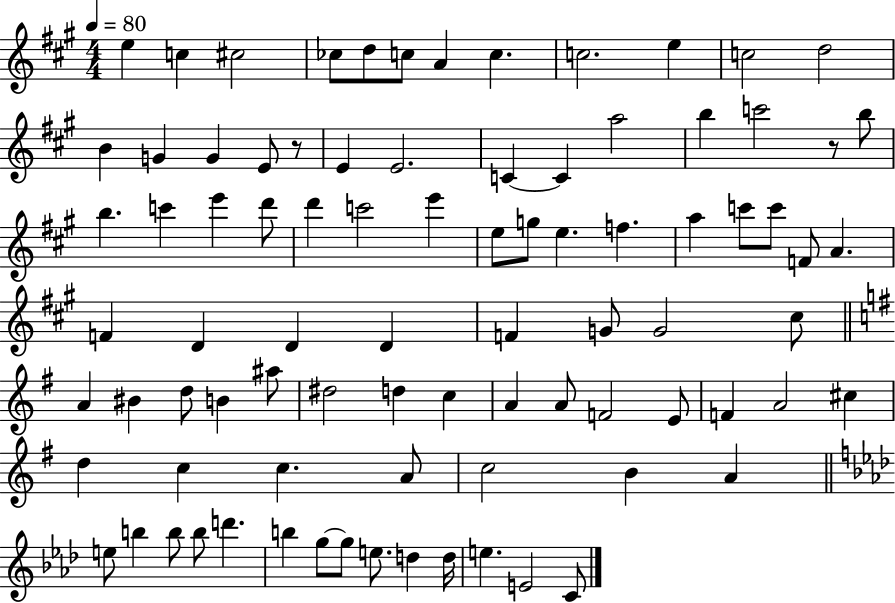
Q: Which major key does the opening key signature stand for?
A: A major